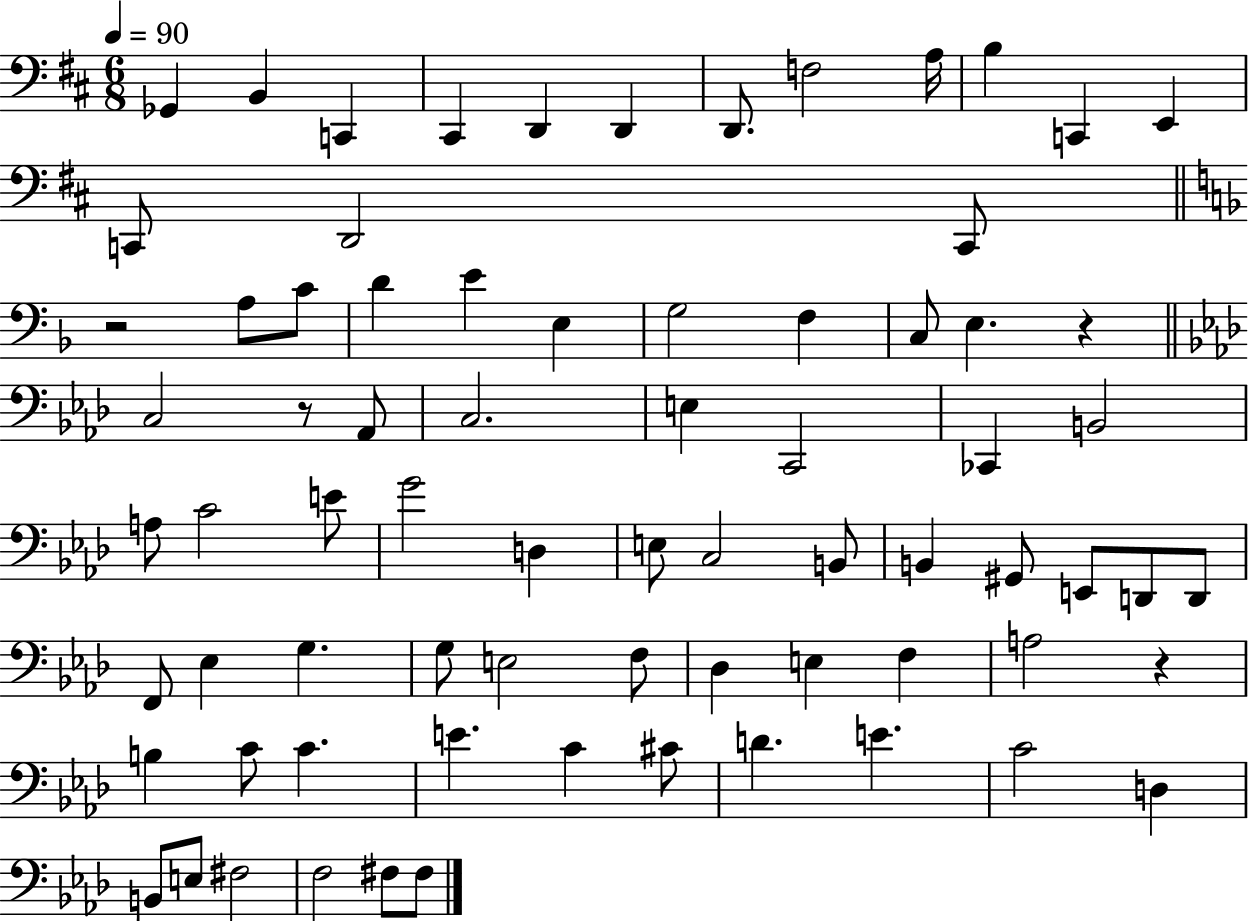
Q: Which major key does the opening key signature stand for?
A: D major